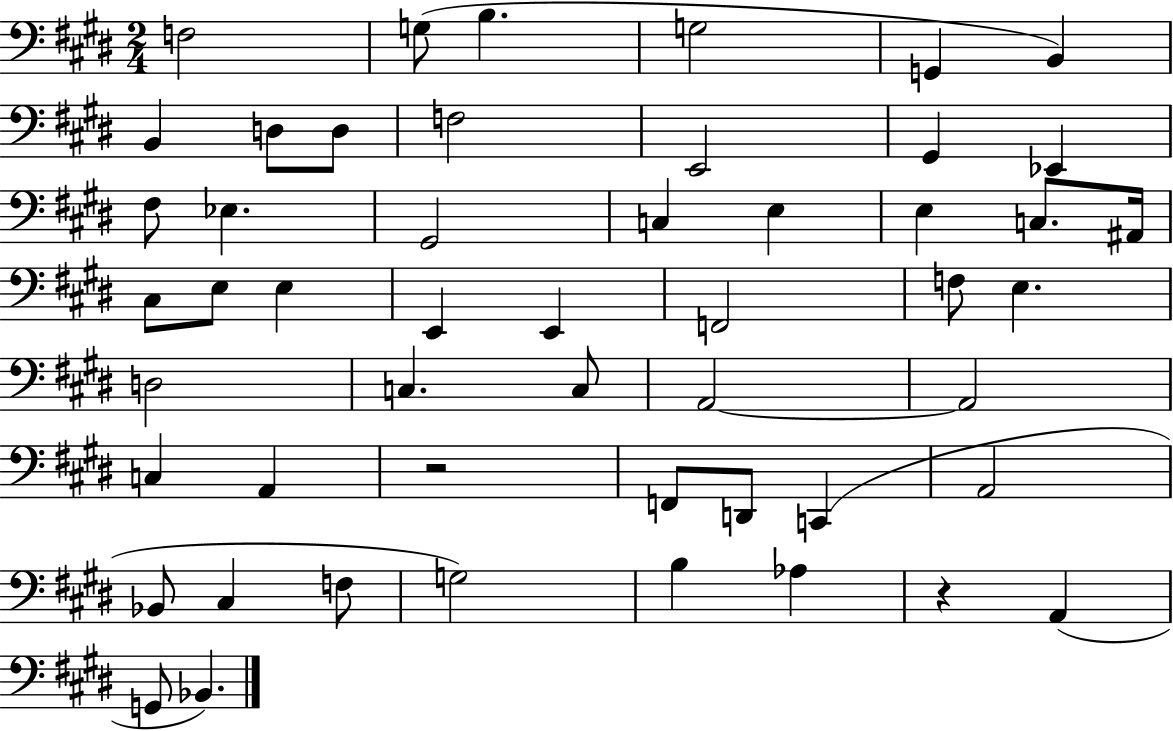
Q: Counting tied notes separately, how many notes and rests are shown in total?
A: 51